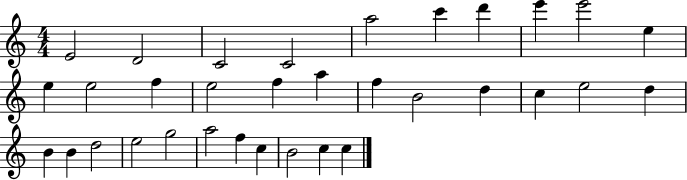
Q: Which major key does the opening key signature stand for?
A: C major